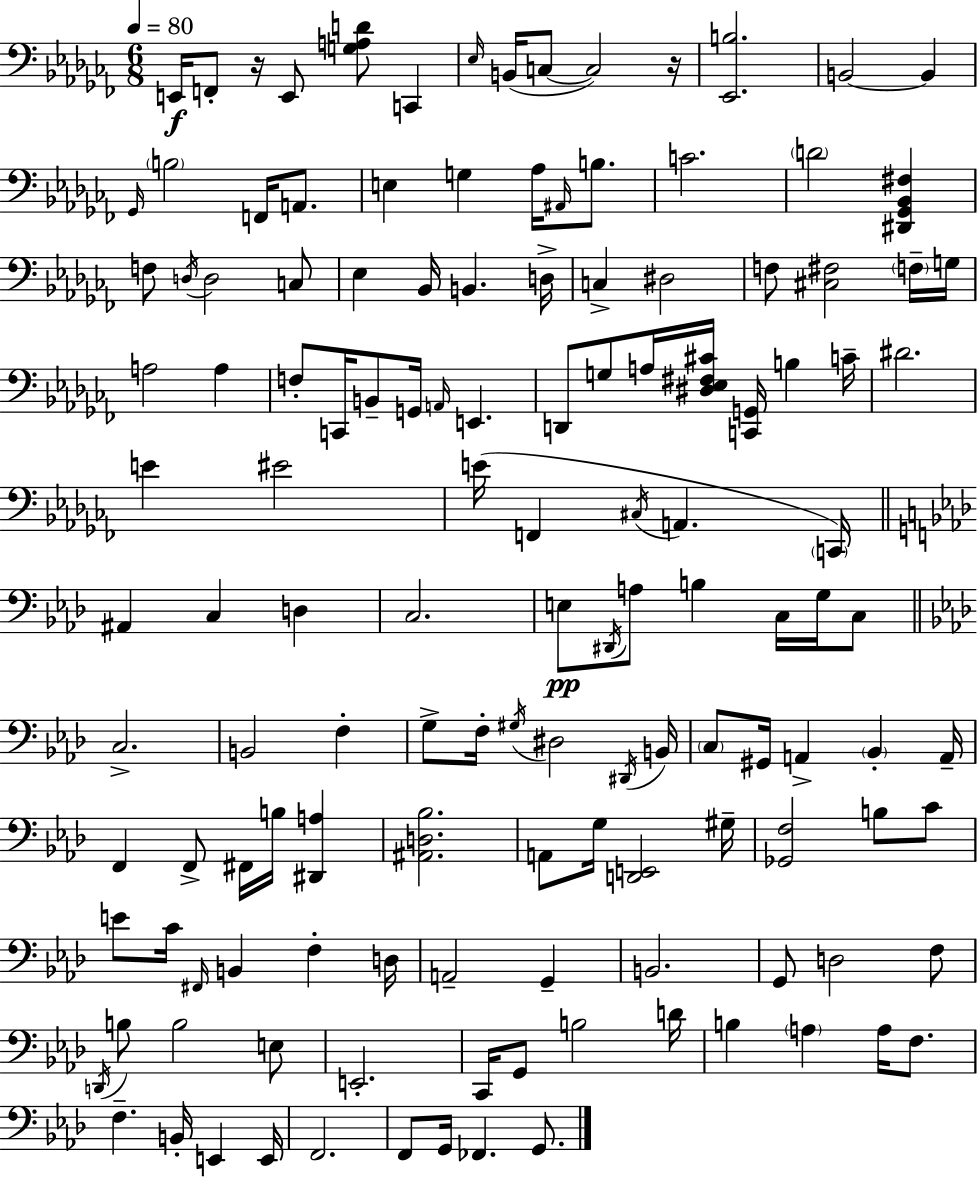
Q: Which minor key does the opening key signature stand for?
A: Ab minor